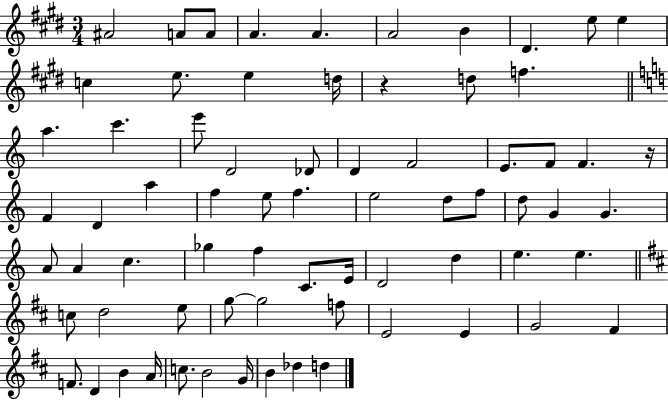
A#4/h A4/e A4/e A4/q. A4/q. A4/h B4/q D#4/q. E5/e E5/q C5/q E5/e. E5/q D5/s R/q D5/e F5/q. A5/q. C6/q. E6/e D4/h Db4/e D4/q F4/h E4/e. F4/e F4/q. R/s F4/q D4/q A5/q F5/q E5/e F5/q. E5/h D5/e F5/e D5/e G4/q G4/q. A4/e A4/q C5/q. Gb5/q F5/q C4/e. E4/s D4/h D5/q E5/q. E5/q. C5/e D5/h E5/e G5/e G5/h F5/e E4/h E4/q G4/h F#4/q F4/e. D4/q B4/q A4/s C5/e. B4/h G4/s B4/q Db5/q D5/q